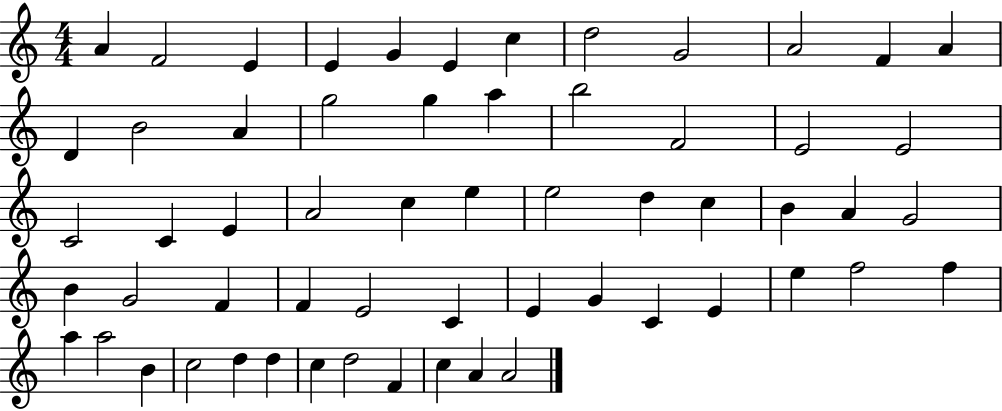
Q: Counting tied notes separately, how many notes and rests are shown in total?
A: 59